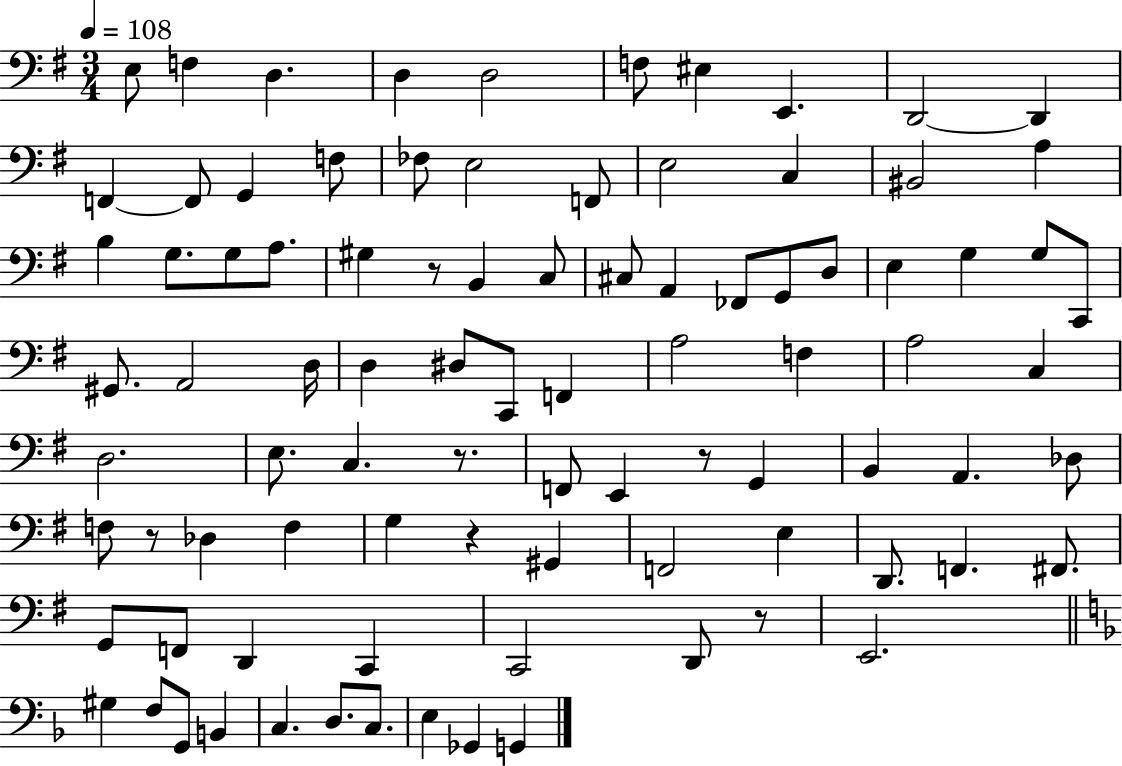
E3/e F3/q D3/q. D3/q D3/h F3/e E#3/q E2/q. D2/h D2/q F2/q F2/e G2/q F3/e Fb3/e E3/h F2/e E3/h C3/q B#2/h A3/q B3/q G3/e. G3/e A3/e. G#3/q R/e B2/q C3/e C#3/e A2/q Fb2/e G2/e D3/e E3/q G3/q G3/e C2/e G#2/e. A2/h D3/s D3/q D#3/e C2/e F2/q A3/h F3/q A3/h C3/q D3/h. E3/e. C3/q. R/e. F2/e E2/q R/e G2/q B2/q A2/q. Db3/e F3/e R/e Db3/q F3/q G3/q R/q G#2/q F2/h E3/q D2/e. F2/q. F#2/e. G2/e F2/e D2/q C2/q C2/h D2/e R/e E2/h. G#3/q F3/e G2/e B2/q C3/q. D3/e. C3/e. E3/q Gb2/q G2/q